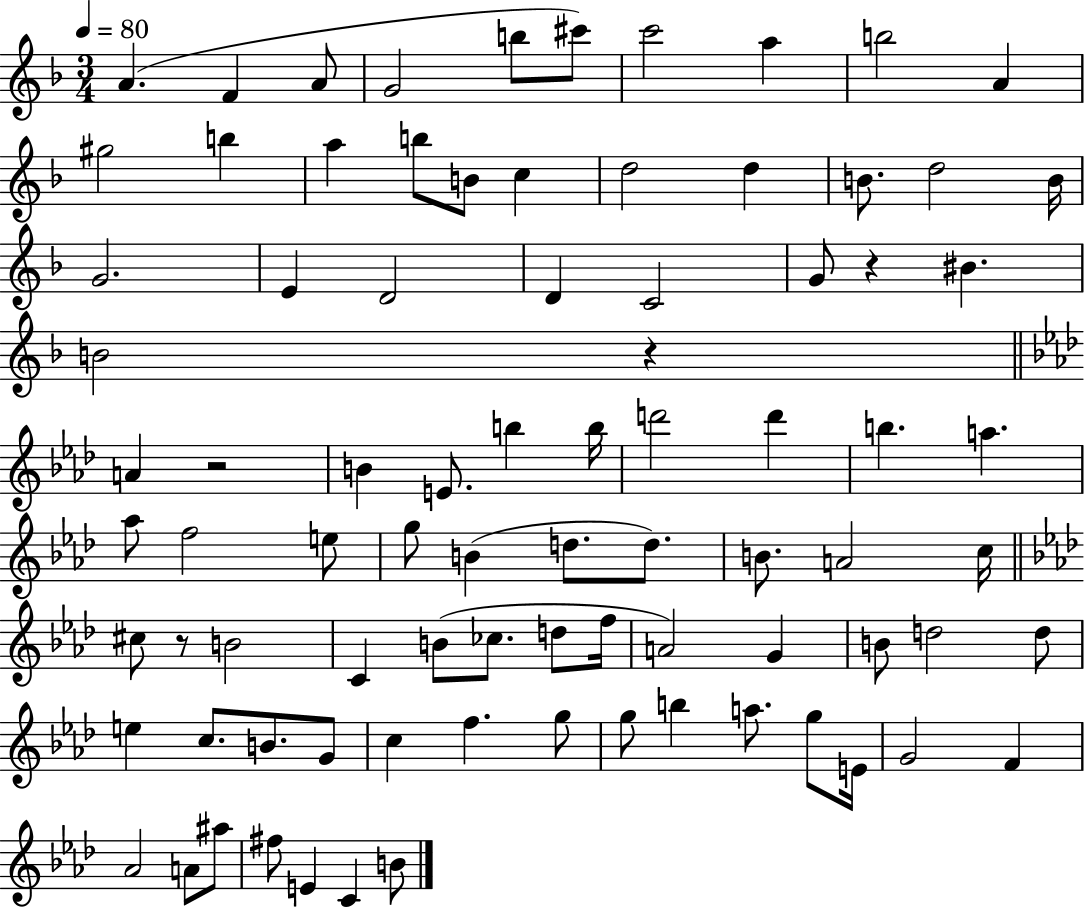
A4/q. F4/q A4/e G4/h B5/e C#6/e C6/h A5/q B5/h A4/q G#5/h B5/q A5/q B5/e B4/e C5/q D5/h D5/q B4/e. D5/h B4/s G4/h. E4/q D4/h D4/q C4/h G4/e R/q B#4/q. B4/h R/q A4/q R/h B4/q E4/e. B5/q B5/s D6/h D6/q B5/q. A5/q. Ab5/e F5/h E5/e G5/e B4/q D5/e. D5/e. B4/e. A4/h C5/s C#5/e R/e B4/h C4/q B4/e Cb5/e. D5/e F5/s A4/h G4/q B4/e D5/h D5/e E5/q C5/e. B4/e. G4/e C5/q F5/q. G5/e G5/e B5/q A5/e. G5/e E4/s G4/h F4/q Ab4/h A4/e A#5/e F#5/e E4/q C4/q B4/e